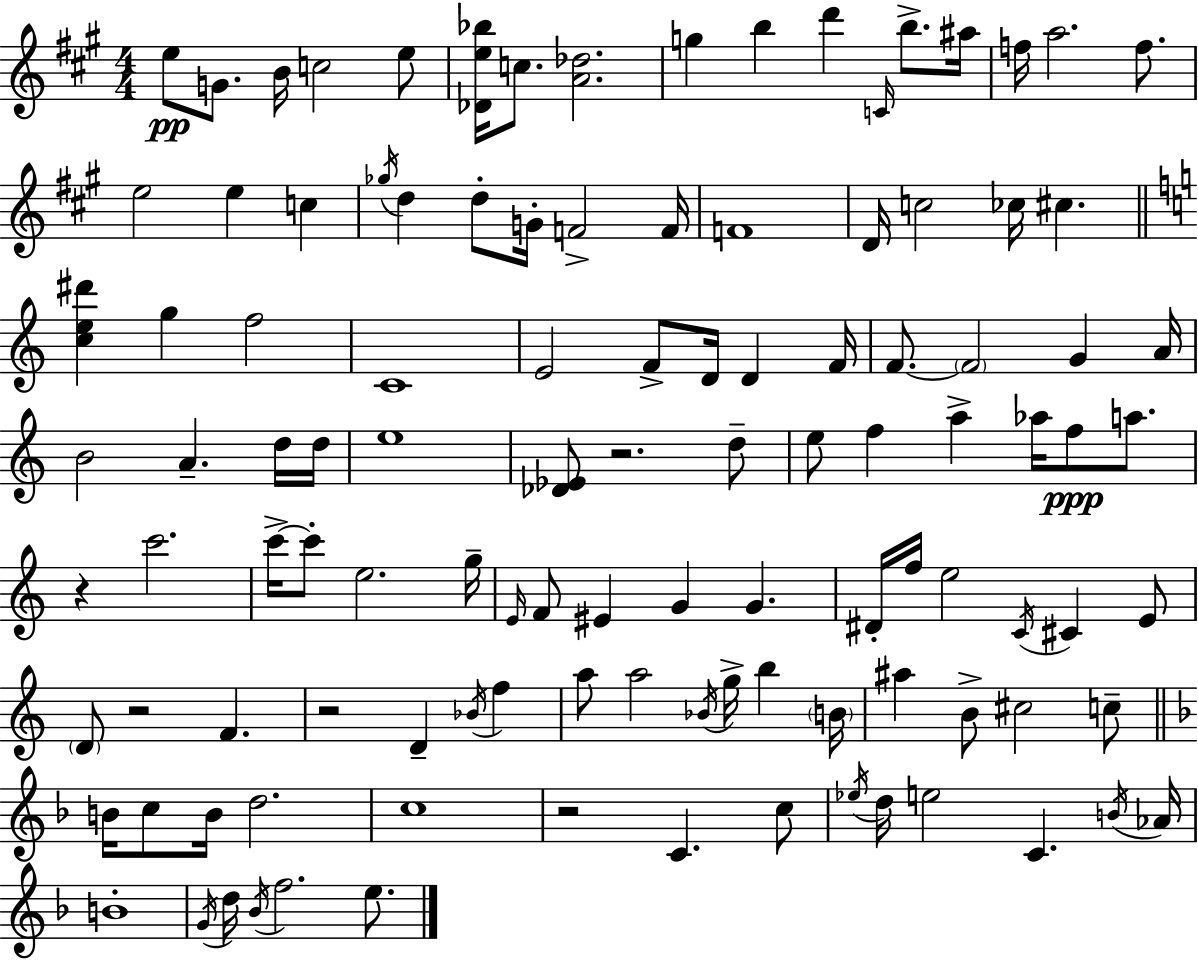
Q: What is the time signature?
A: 4/4